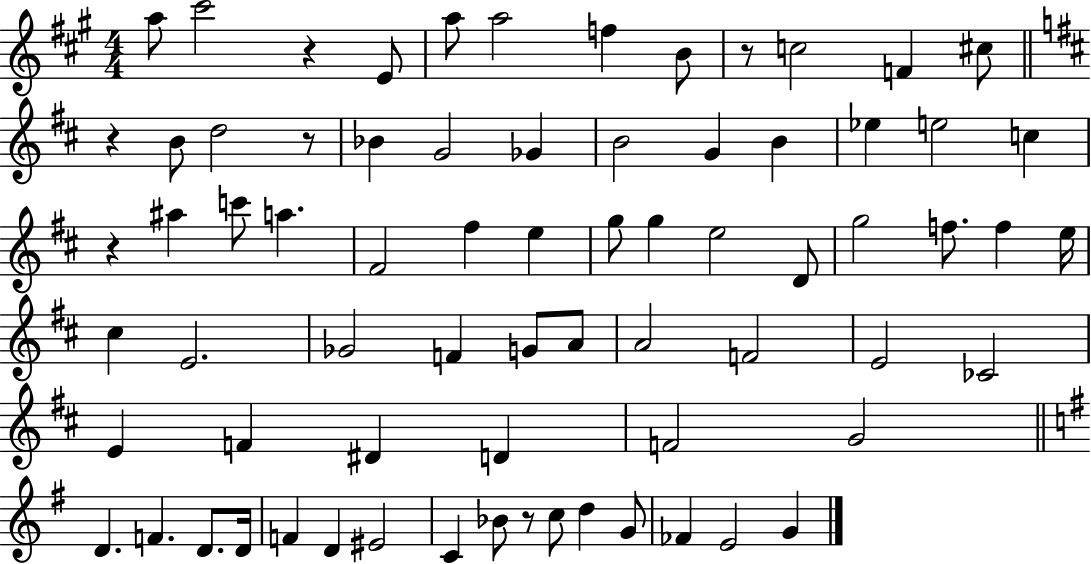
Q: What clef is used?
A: treble